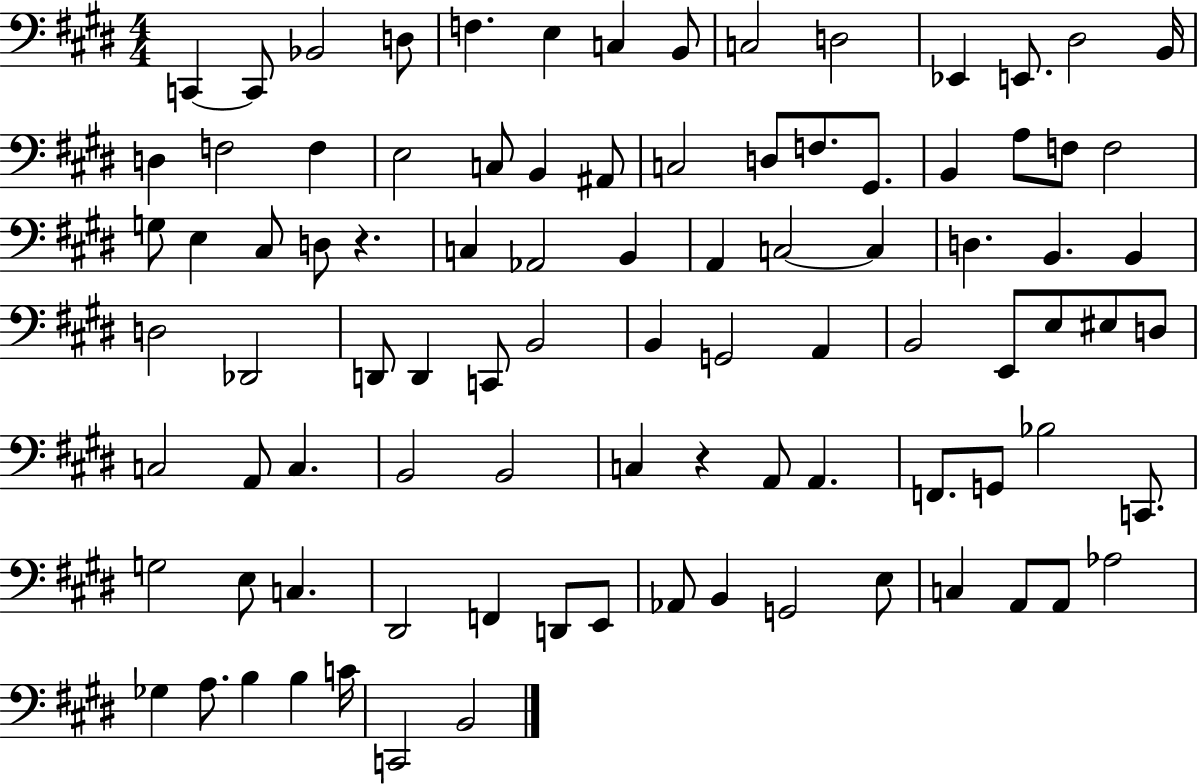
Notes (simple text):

C2/q C2/e Bb2/h D3/e F3/q. E3/q C3/q B2/e C3/h D3/h Eb2/q E2/e. D#3/h B2/s D3/q F3/h F3/q E3/h C3/e B2/q A#2/e C3/h D3/e F3/e. G#2/e. B2/q A3/e F3/e F3/h G3/e E3/q C#3/e D3/e R/q. C3/q Ab2/h B2/q A2/q C3/h C3/q D3/q. B2/q. B2/q D3/h Db2/h D2/e D2/q C2/e B2/h B2/q G2/h A2/q B2/h E2/e E3/e E#3/e D3/e C3/h A2/e C3/q. B2/h B2/h C3/q R/q A2/e A2/q. F2/e. G2/e Bb3/h C2/e. G3/h E3/e C3/q. D#2/h F2/q D2/e E2/e Ab2/e B2/q G2/h E3/e C3/q A2/e A2/e Ab3/h Gb3/q A3/e. B3/q B3/q C4/s C2/h B2/h